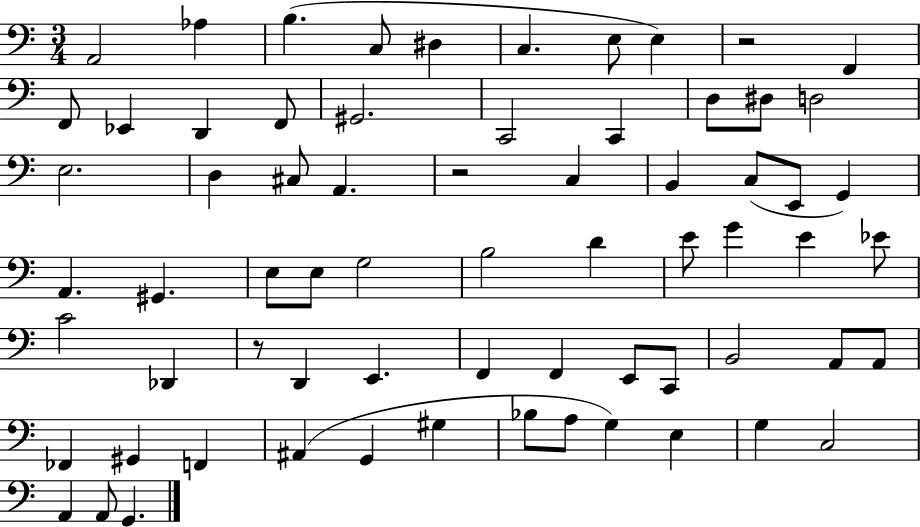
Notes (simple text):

A2/h Ab3/q B3/q. C3/e D#3/q C3/q. E3/e E3/q R/h F2/q F2/e Eb2/q D2/q F2/e G#2/h. C2/h C2/q D3/e D#3/e D3/h E3/h. D3/q C#3/e A2/q. R/h C3/q B2/q C3/e E2/e G2/q A2/q. G#2/q. E3/e E3/e G3/h B3/h D4/q E4/e G4/q E4/q Eb4/e C4/h Db2/q R/e D2/q E2/q. F2/q F2/q E2/e C2/e B2/h A2/e A2/e Fb2/q G#2/q F2/q A#2/q G2/q G#3/q Bb3/e A3/e G3/q E3/q G3/q C3/h A2/q A2/e G2/q.